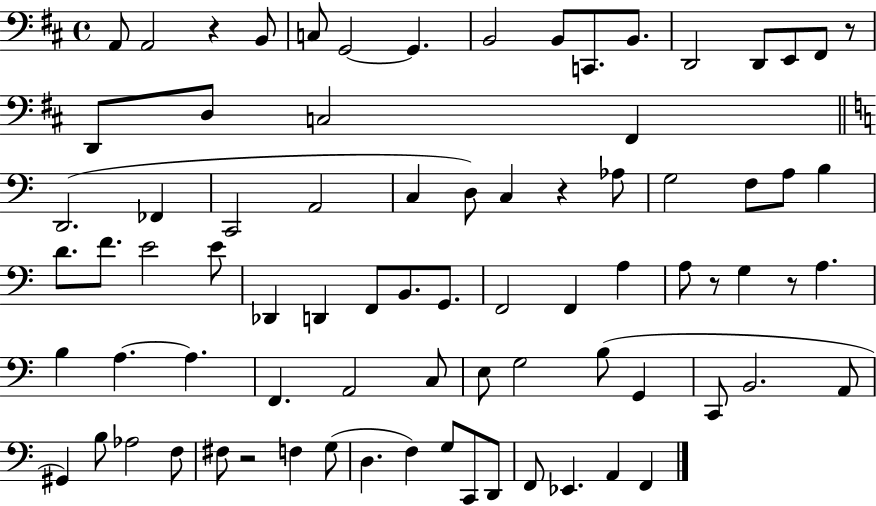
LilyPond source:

{
  \clef bass
  \time 4/4
  \defaultTimeSignature
  \key d \major
  a,8 a,2 r4 b,8 | c8 g,2~ g,4. | b,2 b,8 c,8. b,8. | d,2 d,8 e,8 fis,8 r8 | \break d,8 d8 c2 fis,4 | \bar "||" \break \key a \minor d,2.( fes,4 | c,2 a,2 | c4 d8) c4 r4 aes8 | g2 f8 a8 b4 | \break d'8. f'8. e'2 e'8 | des,4 d,4 f,8 b,8. g,8. | f,2 f,4 a4 | a8 r8 g4 r8 a4. | \break b4 a4.~ a4. | f,4. a,2 c8 | e8 g2 b8( g,4 | c,8 b,2. a,8 | \break gis,4) b8 aes2 f8 | fis8 r2 f4 g8( | d4. f4) g8 c,8 d,8 | f,8 ees,4. a,4 f,4 | \break \bar "|."
}